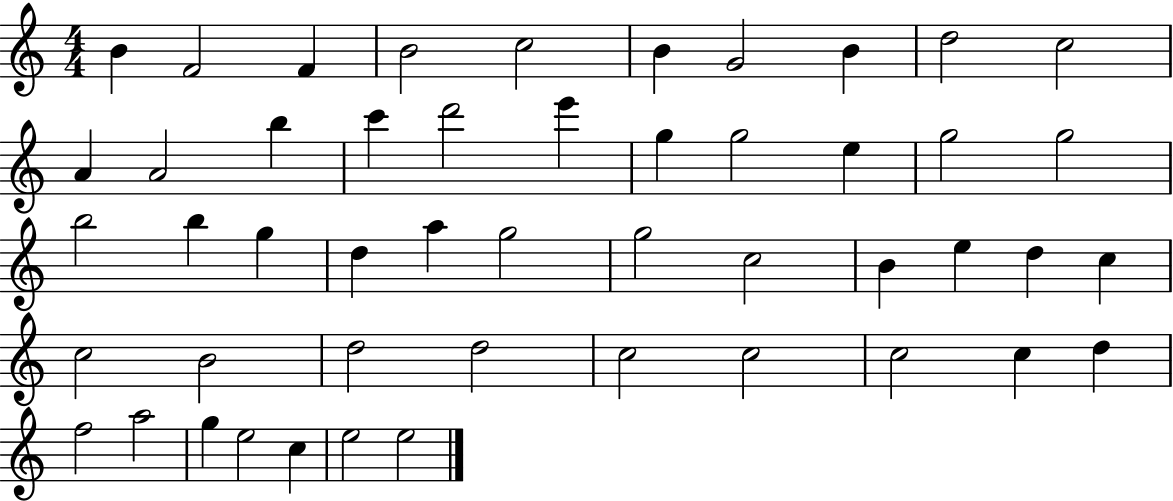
B4/q F4/h F4/q B4/h C5/h B4/q G4/h B4/q D5/h C5/h A4/q A4/h B5/q C6/q D6/h E6/q G5/q G5/h E5/q G5/h G5/h B5/h B5/q G5/q D5/q A5/q G5/h G5/h C5/h B4/q E5/q D5/q C5/q C5/h B4/h D5/h D5/h C5/h C5/h C5/h C5/q D5/q F5/h A5/h G5/q E5/h C5/q E5/h E5/h